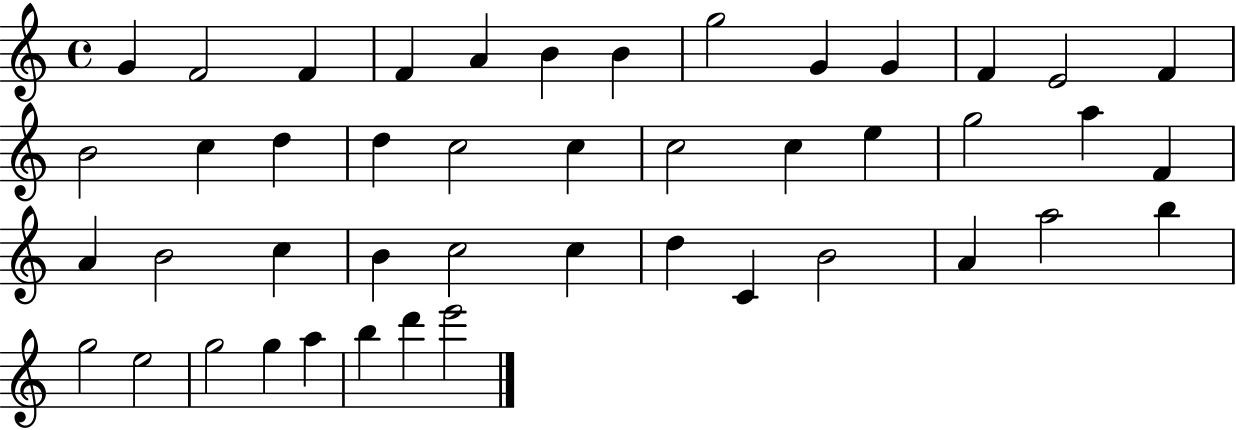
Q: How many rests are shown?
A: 0